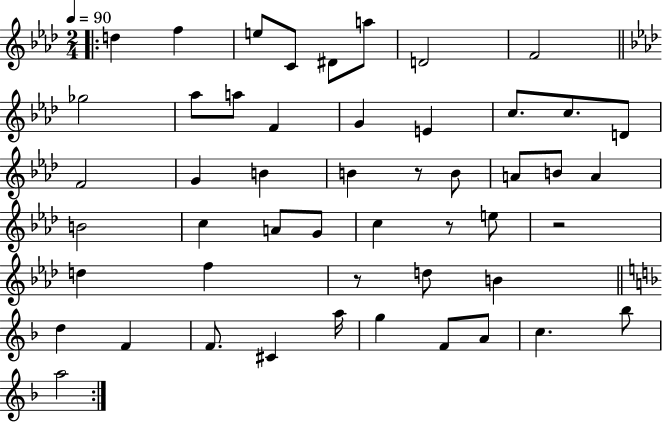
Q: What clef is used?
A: treble